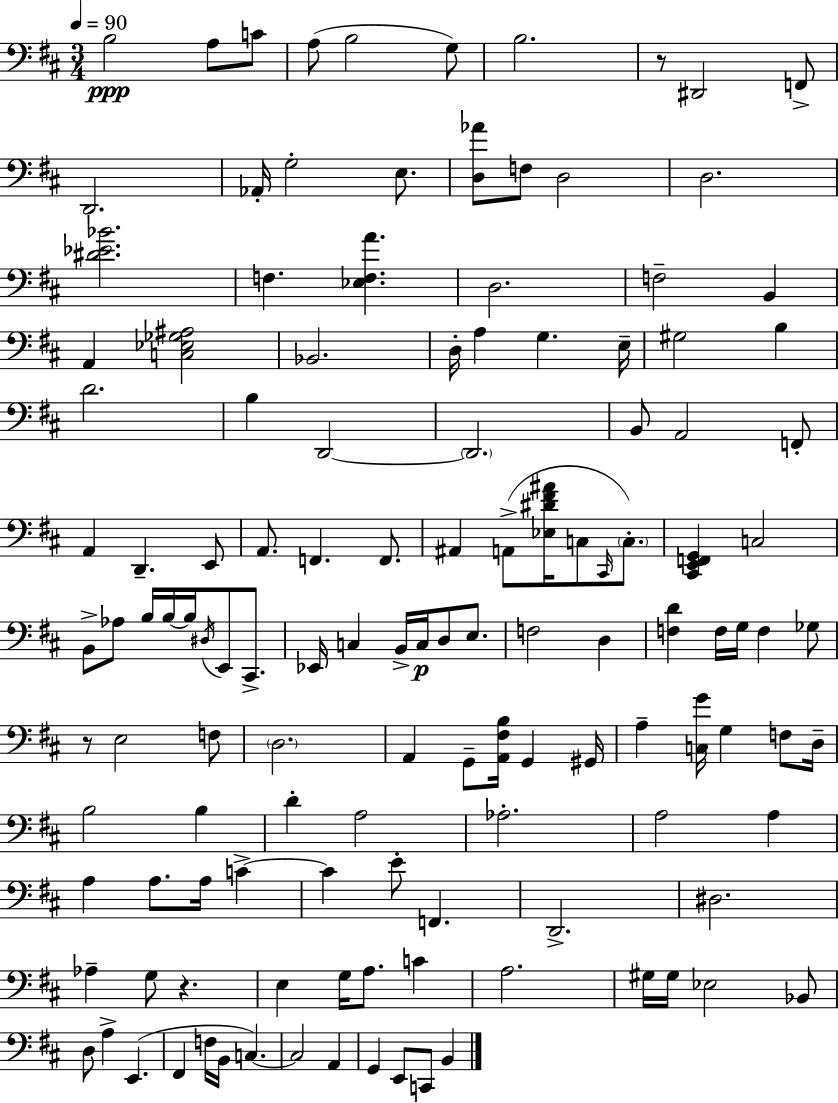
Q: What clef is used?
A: bass